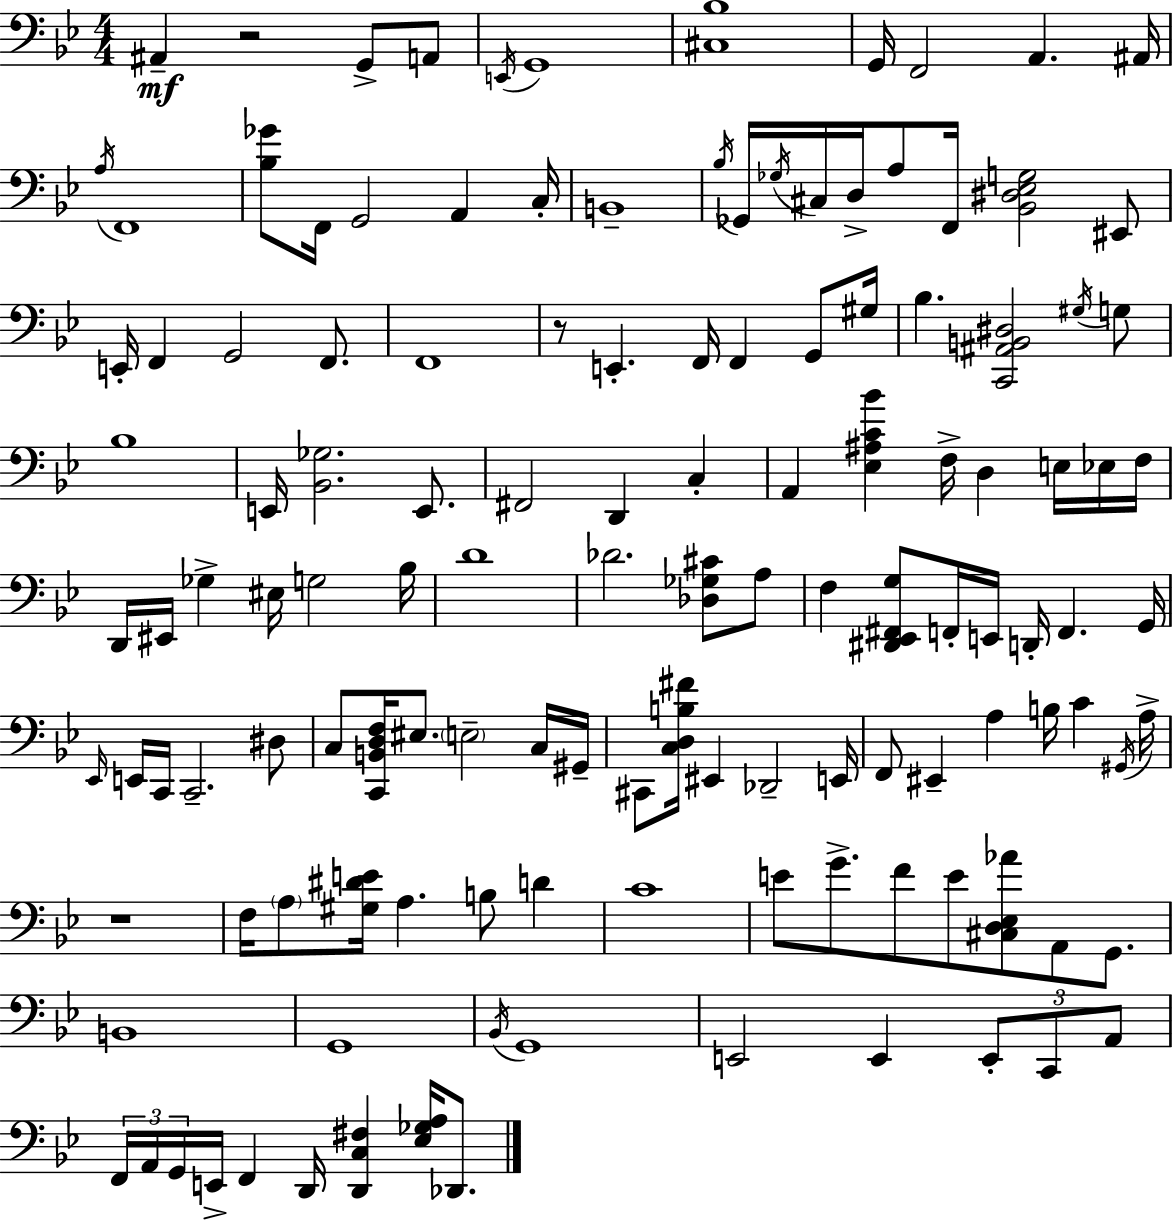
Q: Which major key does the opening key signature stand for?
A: Bb major